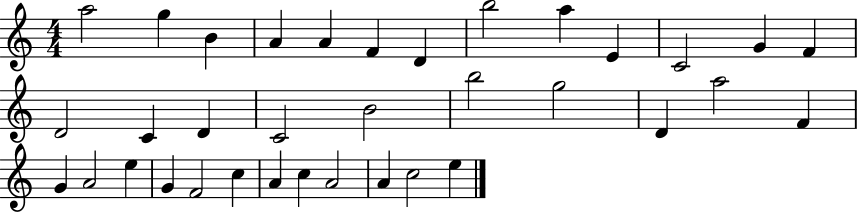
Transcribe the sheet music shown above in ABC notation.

X:1
T:
M:4/4
L:1/8
K:C
a4 g2 B2 | A2 A2 F2 D2 | b4 a2 E2 | C4 G2 F2 |
D4 C2 D2 | C4 B4 | b4 g4 | D2 a4 F2 |
G2 A4 e2 | G2 F4 c2 | A2 c2 A4 | A2 c4 e2 |]